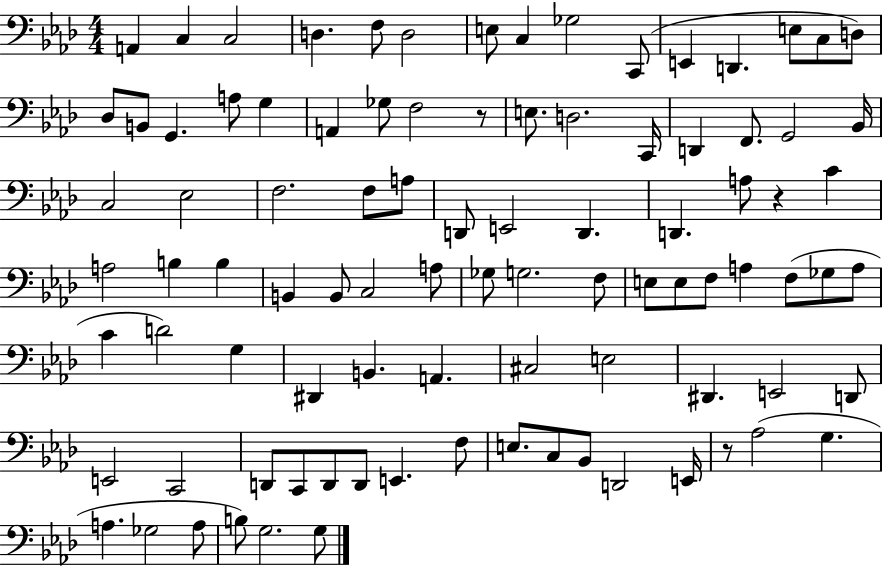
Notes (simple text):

A2/q C3/q C3/h D3/q. F3/e D3/h E3/e C3/q Gb3/h C2/e E2/q D2/q. E3/e C3/e D3/e Db3/e B2/e G2/q. A3/e G3/q A2/q Gb3/e F3/h R/e E3/e. D3/h. C2/s D2/q F2/e. G2/h Bb2/s C3/h Eb3/h F3/h. F3/e A3/e D2/e E2/h D2/q. D2/q. A3/e R/q C4/q A3/h B3/q B3/q B2/q B2/e C3/h A3/e Gb3/e G3/h. F3/e E3/e E3/e F3/e A3/q F3/e Gb3/e A3/e C4/q D4/h G3/q D#2/q B2/q. A2/q. C#3/h E3/h D#2/q. E2/h D2/e E2/h C2/h D2/e C2/e D2/e D2/e E2/q. F3/e E3/e. C3/e Bb2/e D2/h E2/s R/e Ab3/h G3/q. A3/q. Gb3/h A3/e B3/e G3/h. G3/e